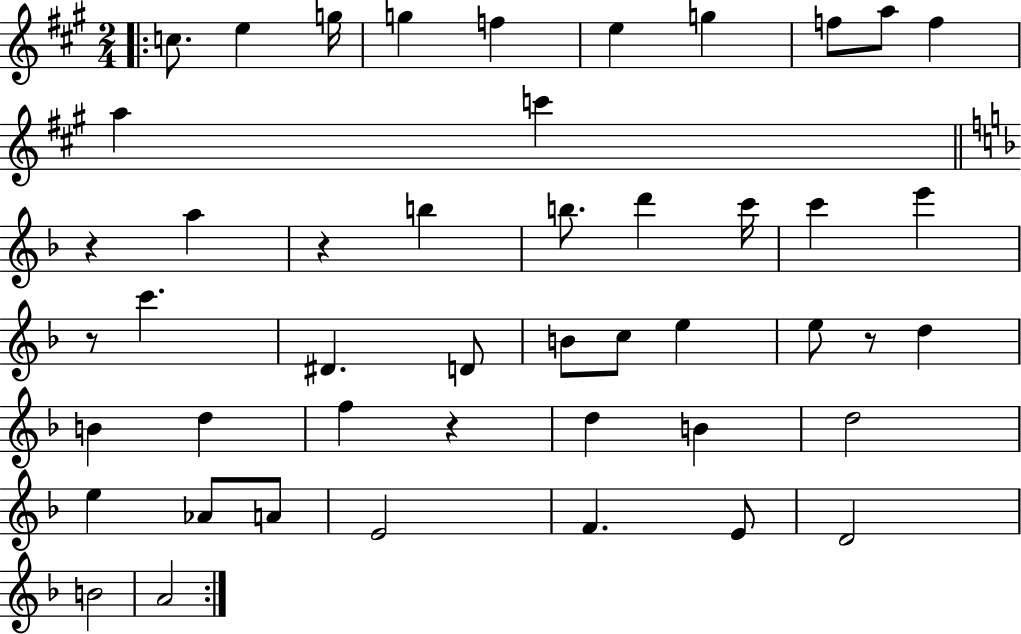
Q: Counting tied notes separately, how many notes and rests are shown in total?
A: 47